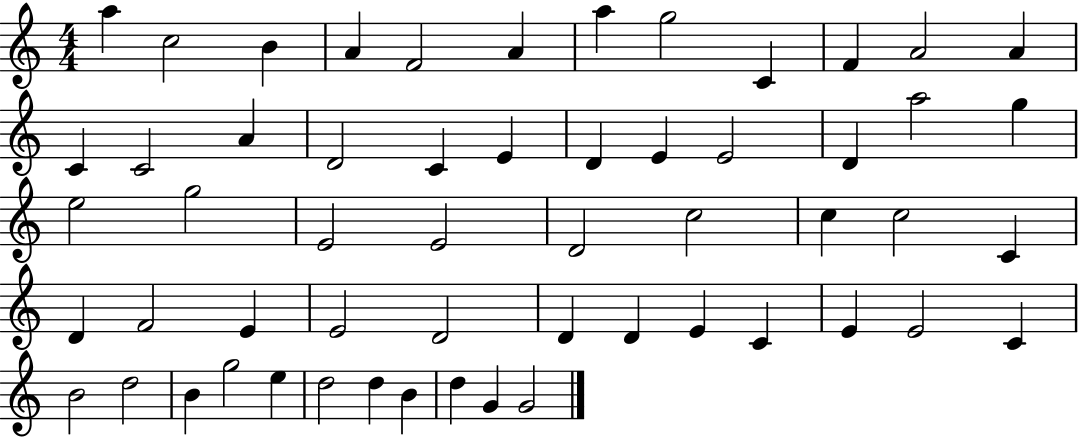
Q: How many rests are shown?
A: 0